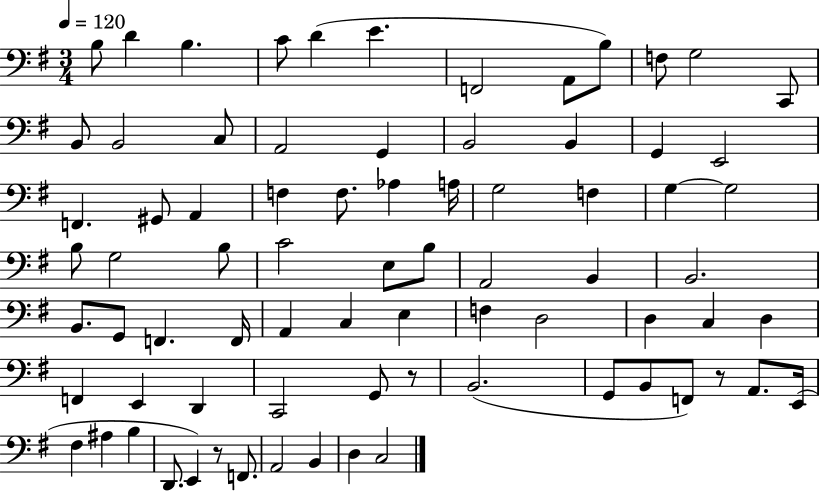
{
  \clef bass
  \numericTimeSignature
  \time 3/4
  \key g \major
  \tempo 4 = 120
  b8 d'4 b4. | c'8 d'4( e'4. | f,2 a,8 b8) | f8 g2 c,8 | \break b,8 b,2 c8 | a,2 g,4 | b,2 b,4 | g,4 e,2 | \break f,4. gis,8 a,4 | f4 f8. aes4 a16 | g2 f4 | g4~ g2 | \break b8 g2 b8 | c'2 e8 b8 | a,2 b,4 | b,2. | \break b,8. g,8 f,4. f,16 | a,4 c4 e4 | f4 d2 | d4 c4 d4 | \break f,4 e,4 d,4 | c,2 g,8 r8 | b,2.( | g,8 b,8 f,8) r8 a,8. e,16( | \break fis4 ais4 b4 | d,8. e,4) r8 f,8. | a,2 b,4 | d4 c2 | \break \bar "|."
}